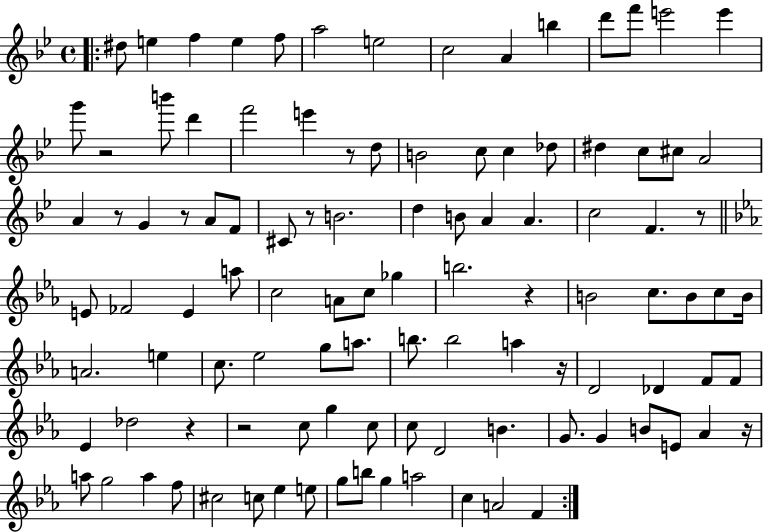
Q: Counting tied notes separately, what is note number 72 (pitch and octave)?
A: C5